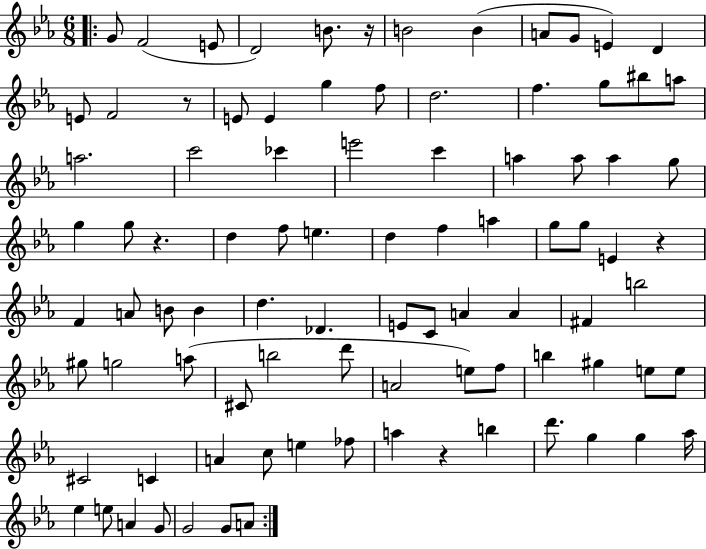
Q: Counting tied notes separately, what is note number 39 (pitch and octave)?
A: A5